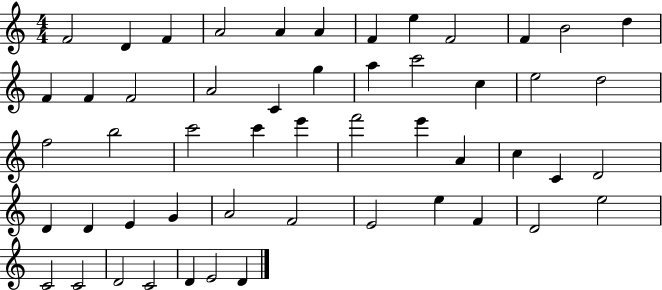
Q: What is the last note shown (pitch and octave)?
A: D4